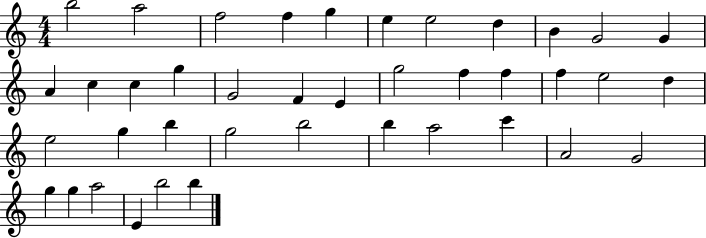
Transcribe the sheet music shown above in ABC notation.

X:1
T:
M:4/4
L:1/8
K:C
b4 a4 | f4 f2 g2 | e2 e4 d2 | B2 G4 G2 |
A2 c2 c2 g2 | G4 F2 E2 | g4 f2 f2 | f2 e4 d2 |
e4 g2 b2 | g4 b4 | b2 a4 c'2 | A4 G4 |
g2 g2 a4 | E2 b4 b2 |]